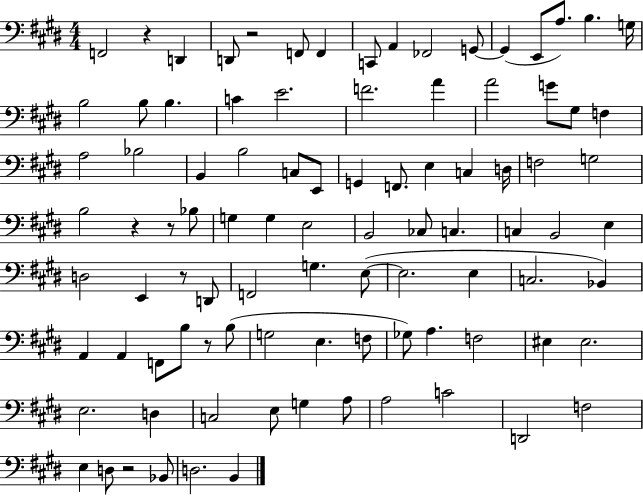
{
  \clef bass
  \numericTimeSignature
  \time 4/4
  \key e \major
  f,2 r4 d,4 | d,8 r2 f,8 f,4 | c,8 a,4 fes,2 g,8~ | g,4( e,8 a8.) b4. g16 | \break b2 b8 b4. | c'4 e'2. | f'2. a'4 | a'2 g'8 gis8 f4 | \break a2 bes2 | b,4 b2 c8 e,8 | g,4 f,8. e4 c4 d16 | f2 g2 | \break b2 r4 r8 bes8 | g4 g4 e2 | b,2 ces8 c4. | c4 b,2 e4 | \break d2 e,4 r8 d,8 | f,2 g4. e8~( | e2. e4 | c2. bes,4) | \break a,4 a,4 f,8 b8 r8 b8( | g2 e4. f8 | ges8) a4. f2 | eis4 eis2. | \break e2. d4 | c2 e8 g4 a8 | a2 c'2 | d,2 f2 | \break e4 d8 r2 bes,8 | d2. b,4 | \bar "|."
}